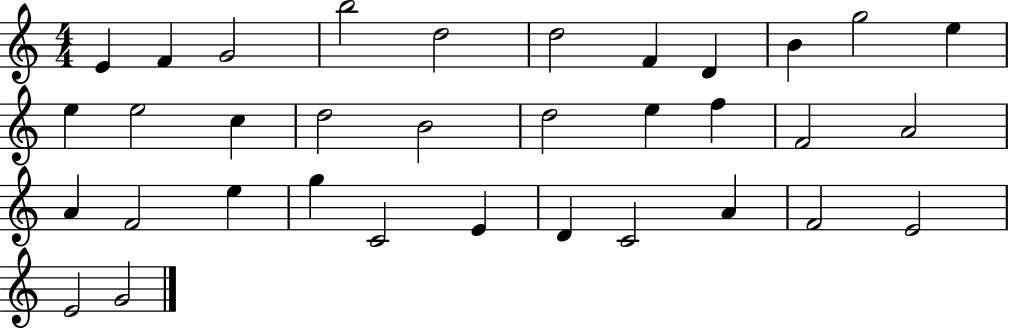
{
  \clef treble
  \numericTimeSignature
  \time 4/4
  \key c \major
  e'4 f'4 g'2 | b''2 d''2 | d''2 f'4 d'4 | b'4 g''2 e''4 | \break e''4 e''2 c''4 | d''2 b'2 | d''2 e''4 f''4 | f'2 a'2 | \break a'4 f'2 e''4 | g''4 c'2 e'4 | d'4 c'2 a'4 | f'2 e'2 | \break e'2 g'2 | \bar "|."
}